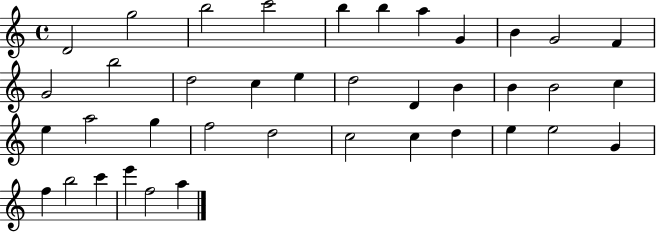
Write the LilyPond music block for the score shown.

{
  \clef treble
  \time 4/4
  \defaultTimeSignature
  \key c \major
  d'2 g''2 | b''2 c'''2 | b''4 b''4 a''4 g'4 | b'4 g'2 f'4 | \break g'2 b''2 | d''2 c''4 e''4 | d''2 d'4 b'4 | b'4 b'2 c''4 | \break e''4 a''2 g''4 | f''2 d''2 | c''2 c''4 d''4 | e''4 e''2 g'4 | \break f''4 b''2 c'''4 | e'''4 f''2 a''4 | \bar "|."
}